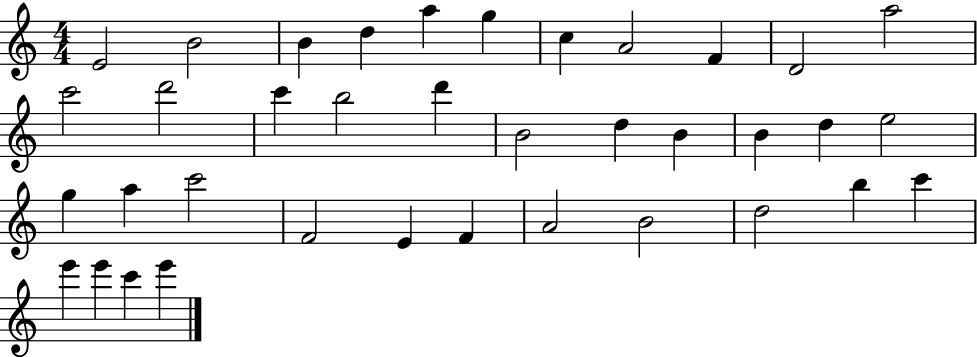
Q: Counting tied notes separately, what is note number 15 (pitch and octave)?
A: B5